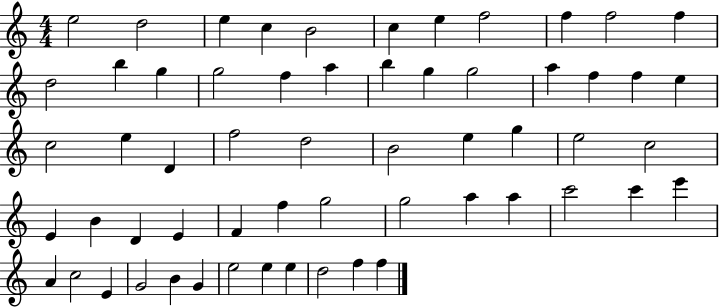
E5/h D5/h E5/q C5/q B4/h C5/q E5/q F5/h F5/q F5/h F5/q D5/h B5/q G5/q G5/h F5/q A5/q B5/q G5/q G5/h A5/q F5/q F5/q E5/q C5/h E5/q D4/q F5/h D5/h B4/h E5/q G5/q E5/h C5/h E4/q B4/q D4/q E4/q F4/q F5/q G5/h G5/h A5/q A5/q C6/h C6/q E6/q A4/q C5/h E4/q G4/h B4/q G4/q E5/h E5/q E5/q D5/h F5/q F5/q